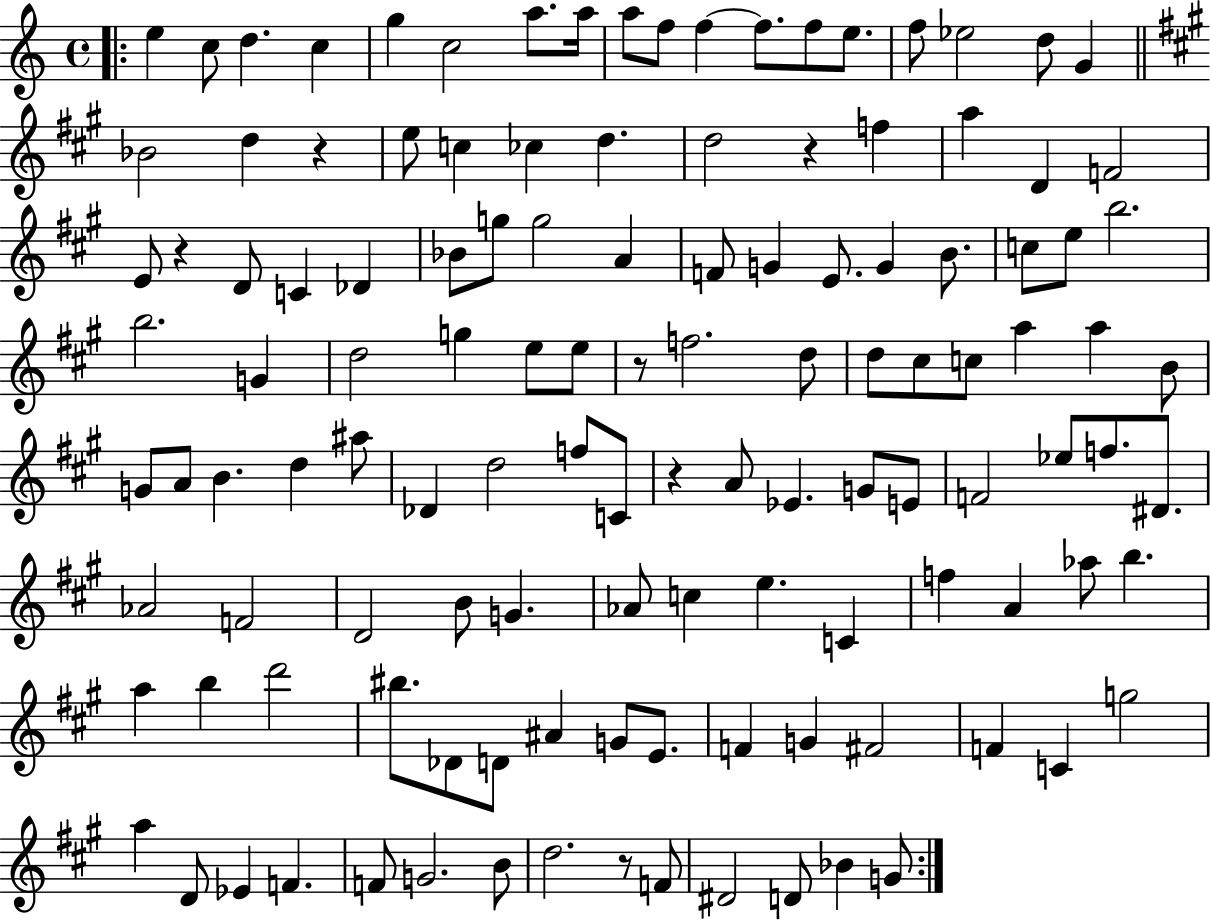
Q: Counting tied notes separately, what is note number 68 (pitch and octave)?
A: C4